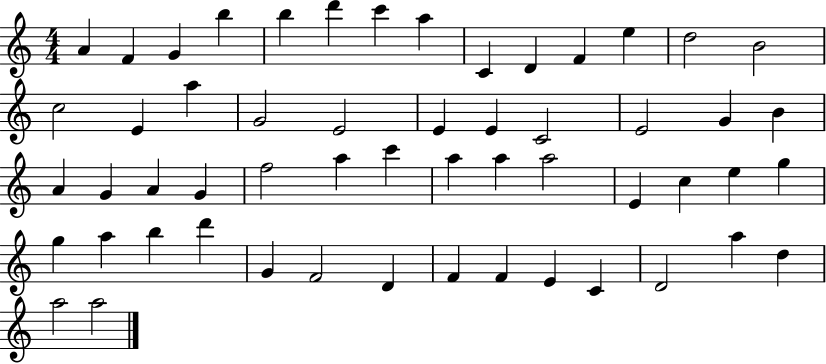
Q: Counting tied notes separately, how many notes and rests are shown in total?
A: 55